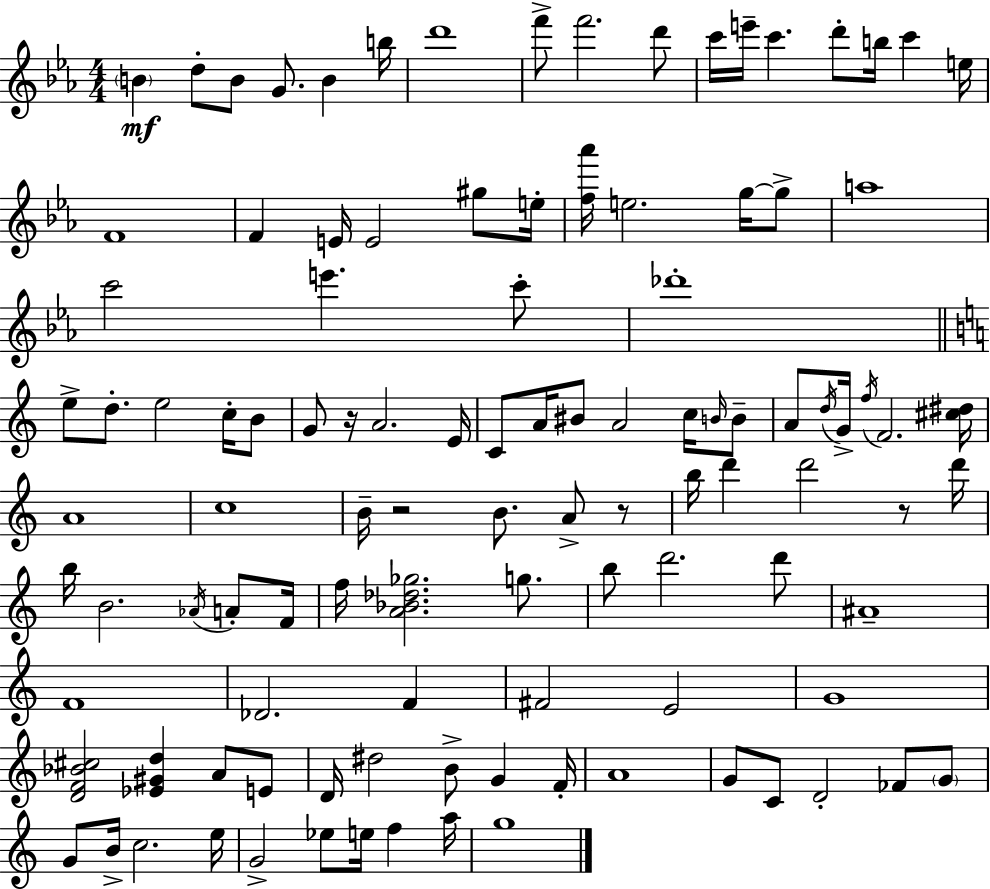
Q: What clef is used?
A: treble